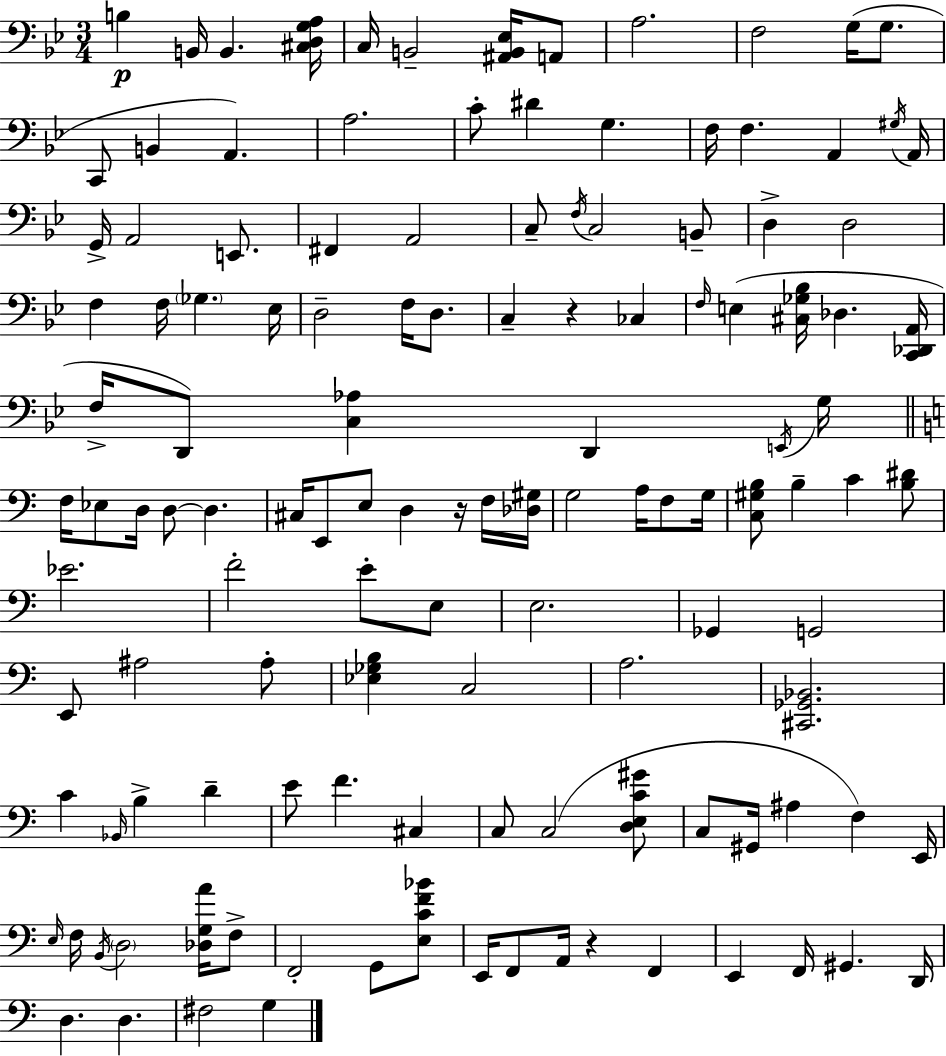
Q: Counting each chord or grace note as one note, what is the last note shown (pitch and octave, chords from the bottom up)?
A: G3